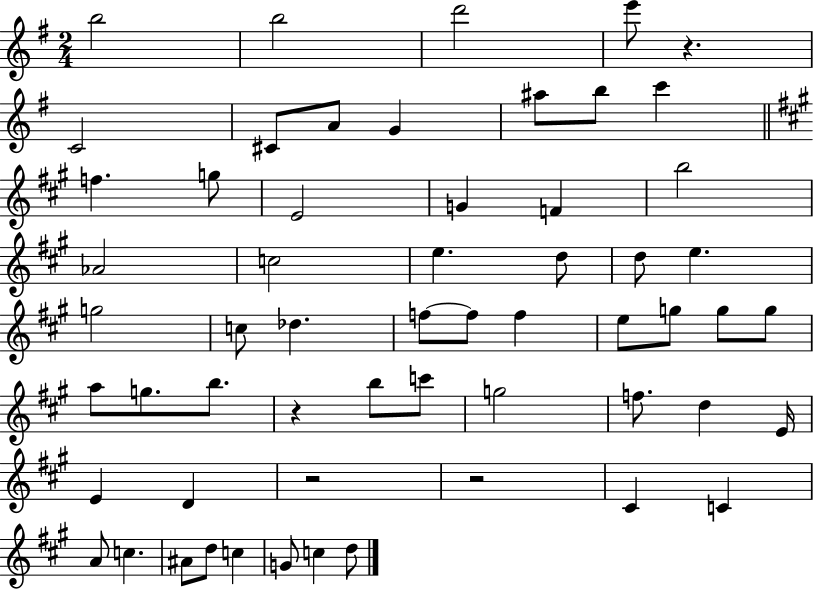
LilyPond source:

{
  \clef treble
  \numericTimeSignature
  \time 2/4
  \key g \major
  b''2 | b''2 | d'''2 | e'''8 r4. | \break c'2 | cis'8 a'8 g'4 | ais''8 b''8 c'''4 | \bar "||" \break \key a \major f''4. g''8 | e'2 | g'4 f'4 | b''2 | \break aes'2 | c''2 | e''4. d''8 | d''8 e''4. | \break g''2 | c''8 des''4. | f''8~ f''8 f''4 | e''8 g''8 g''8 g''8 | \break a''8 g''8. b''8. | r4 b''8 c'''8 | g''2 | f''8. d''4 e'16 | \break e'4 d'4 | r2 | r2 | cis'4 c'4 | \break a'8 c''4. | ais'8 d''8 c''4 | g'8 c''4 d''8 | \bar "|."
}